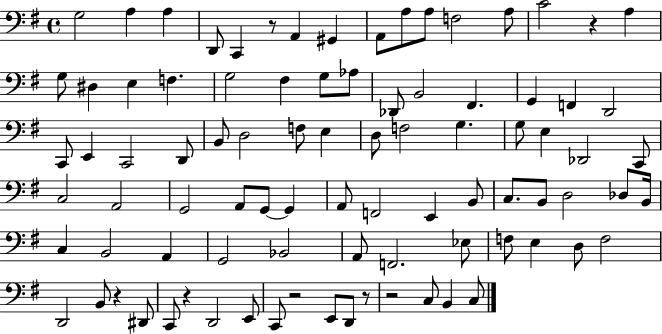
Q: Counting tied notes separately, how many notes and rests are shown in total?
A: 89